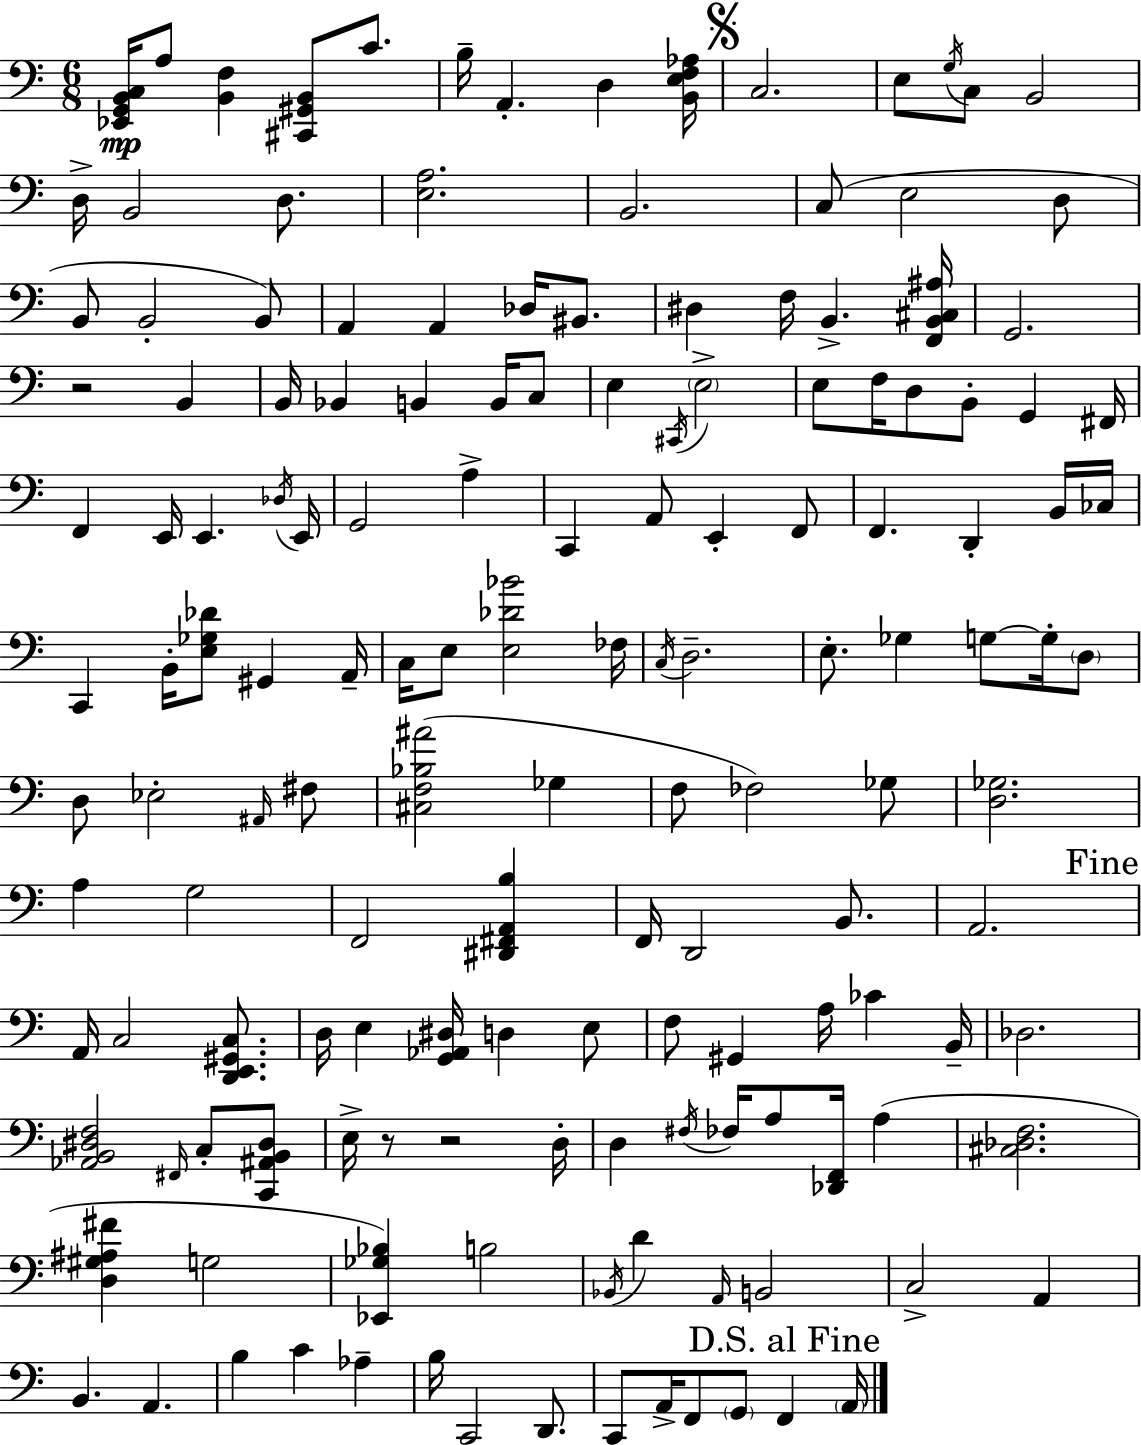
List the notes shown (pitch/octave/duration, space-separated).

[Eb2,G2,B2,C3]/s A3/e [B2,F3]/q [C#2,G#2,B2]/e C4/e. B3/s A2/q. D3/q [B2,E3,F3,Ab3]/s C3/h. E3/e {G3/s} C3/e B2/h D3/s B2/h D3/e. [E3,A3]/h. B2/h. C3/e E3/h D3/e B2/e B2/h B2/e A2/q A2/q Db3/s B#2/e. D#3/q F3/s B2/q. [F2,B2,C#3,A#3]/s G2/h. R/h B2/q B2/s Bb2/q B2/q B2/s C3/e E3/q {C#2/s} E3/h E3/e F3/s D3/e B2/e G2/q F#2/s F2/q E2/s E2/q. {Db3/s} E2/s G2/h A3/q C2/q A2/e E2/q F2/e F2/q. D2/q B2/s Cb3/s C2/q B2/s [E3,Gb3,Db4]/e G#2/q A2/s C3/s E3/e [E3,Db4,Bb4]/h Fb3/s {C3/s} D3/h. E3/e. Gb3/q G3/e G3/s D3/e D3/e Eb3/h {A#2/s} F#3/e [C#3,F3,Bb3,A#4]/h Gb3/q F3/e Fb3/h Gb3/e [D3,Gb3]/h. A3/q G3/h F2/h [D#2,F#2,A2,B3]/q F2/s D2/h B2/e. A2/h. A2/s C3/h [D2,E2,G#2,C3]/e. D3/s E3/q [G2,Ab2,D#3]/s D3/q E3/e F3/e G#2/q A3/s Cb4/q B2/s Db3/h. [Ab2,B2,D#3,F3]/h {F#2/s} C3/e [C2,A#2,B2,D#3]/e E3/s R/e R/h D3/s D3/q {F#3/s} Fb3/s A3/e [Db2,F2]/s A3/q [C#3,Db3,F3]/h. [D3,G#3,A#3,F#4]/q G3/h [Eb2,Gb3,Bb3]/q B3/h {Bb2/s} D4/q {A2/s} B2/h C3/h A2/q B2/q. A2/q. B3/q C4/q Ab3/q B3/s C2/h D2/e. C2/e A2/s F2/e G2/e F2/q A2/s